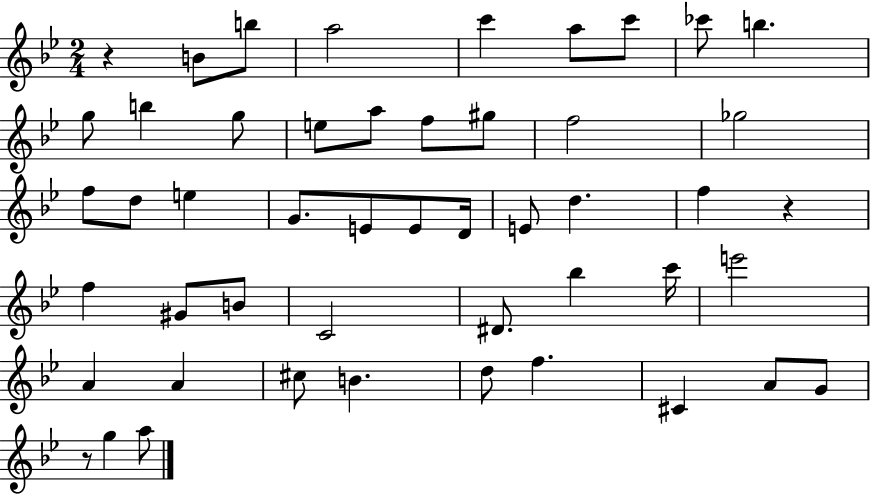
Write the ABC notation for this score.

X:1
T:
M:2/4
L:1/8
K:Bb
z2 =B =b | a4 | c'2 a c' | _c' =b3 |
g =b2 g | =e a f ^g | f4 | _g4 |
f d =e2 | G3/2 =E =E D/2 | =E d3 | f2 z2 |
f2 ^G =B | C4 | ^D3/2 b2 c'/2 | =e'4 |
A2 A2 | ^c =B3 | d f3 | ^C2 A G |
z g2 a |]